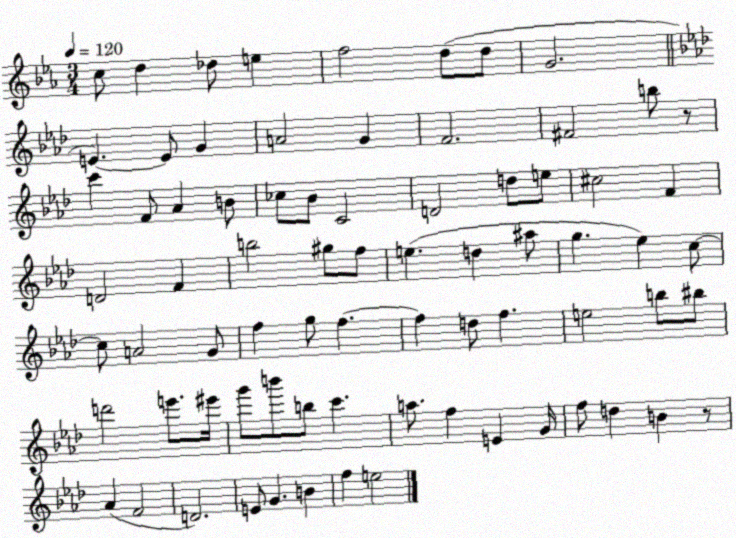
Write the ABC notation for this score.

X:1
T:
M:3/4
L:1/8
Q:1/4=120
K:Eb
c d2 _d =e2 | f4 (d d | G6 ||
K:Ab
=E3-) =E G2 | =A4 G2 | F6 | ^F4 =b z |
c'2 F A2 =B | _c B =C4 | =D4 =d =e | ^c4 F2 |
=D4 F2 | =b4 ^g f | (=e3 =d2 ^a | g3 e2) c- |
c =A4 G | f2 g f3- | f2 =d f3 | =e4 =b ^b |
=d'4 =e'3/2 ^e'/2 | g' =b' =b c'3 | =a3/2 f2 =E2 G/2 | f =d2 =B2 z |
(A2 F4 | =D6) | =E G3 =B2 | f2 =e4 |]